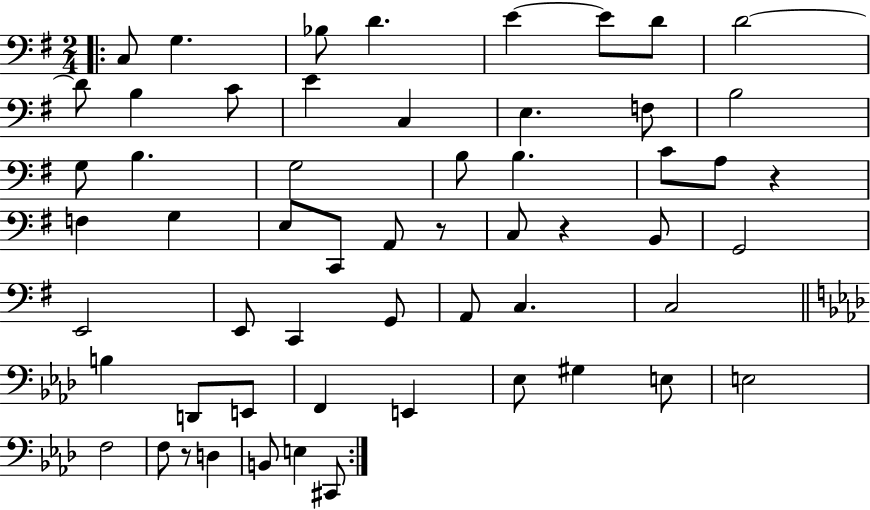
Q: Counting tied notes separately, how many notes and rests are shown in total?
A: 57